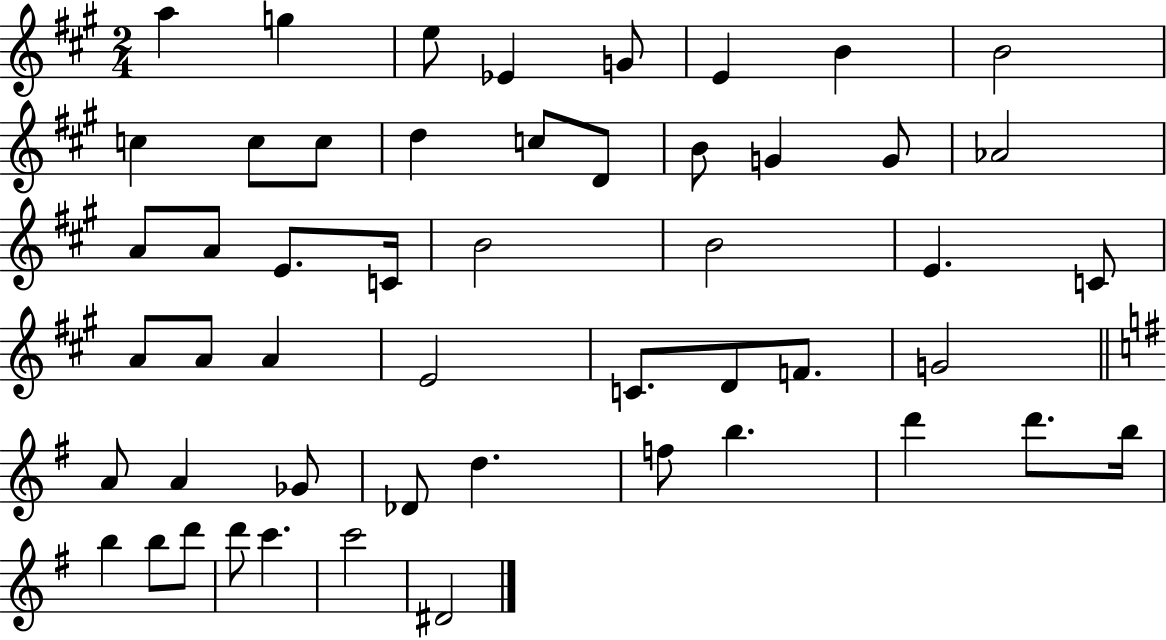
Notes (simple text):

A5/q G5/q E5/e Eb4/q G4/e E4/q B4/q B4/h C5/q C5/e C5/e D5/q C5/e D4/e B4/e G4/q G4/e Ab4/h A4/e A4/e E4/e. C4/s B4/h B4/h E4/q. C4/e A4/e A4/e A4/q E4/h C4/e. D4/e F4/e. G4/h A4/e A4/q Gb4/e Db4/e D5/q. F5/e B5/q. D6/q D6/e. B5/s B5/q B5/e D6/e D6/e C6/q. C6/h D#4/h